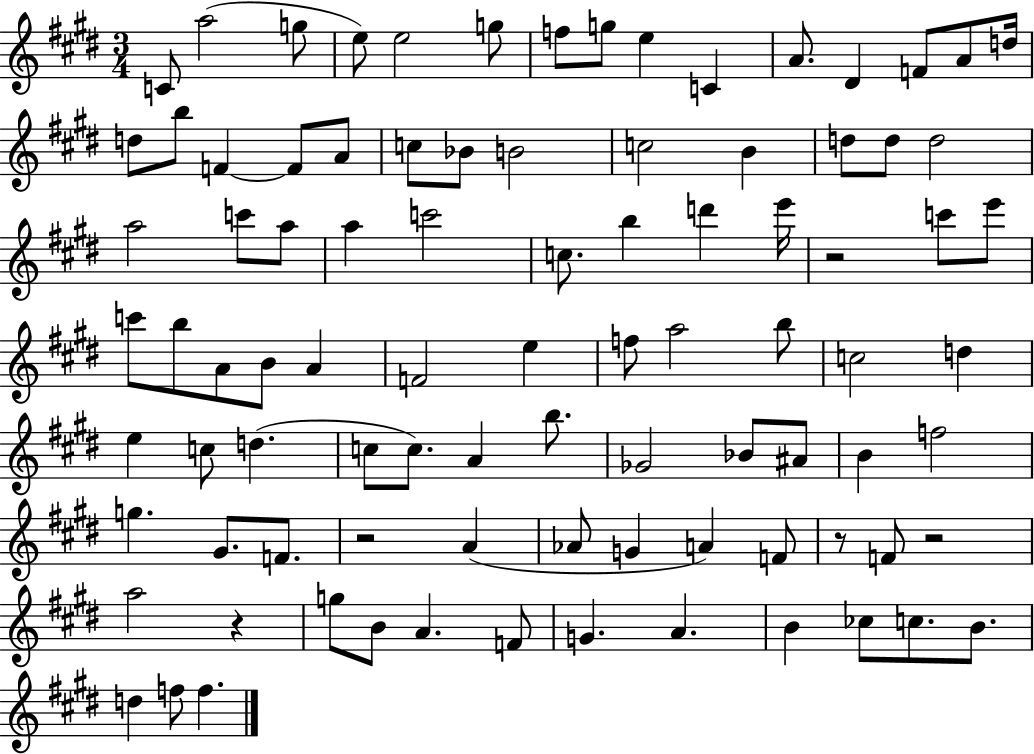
C4/e A5/h G5/e E5/e E5/h G5/e F5/e G5/e E5/q C4/q A4/e. D#4/q F4/e A4/e D5/s D5/e B5/e F4/q F4/e A4/e C5/e Bb4/e B4/h C5/h B4/q D5/e D5/e D5/h A5/h C6/e A5/e A5/q C6/h C5/e. B5/q D6/q E6/s R/h C6/e E6/e C6/e B5/e A4/e B4/e A4/q F4/h E5/q F5/e A5/h B5/e C5/h D5/q E5/q C5/e D5/q. C5/e C5/e. A4/q B5/e. Gb4/h Bb4/e A#4/e B4/q F5/h G5/q. G#4/e. F4/e. R/h A4/q Ab4/e G4/q A4/q F4/e R/e F4/e R/h A5/h R/q G5/e B4/e A4/q. F4/e G4/q. A4/q. B4/q Cb5/e C5/e. B4/e. D5/q F5/e F5/q.